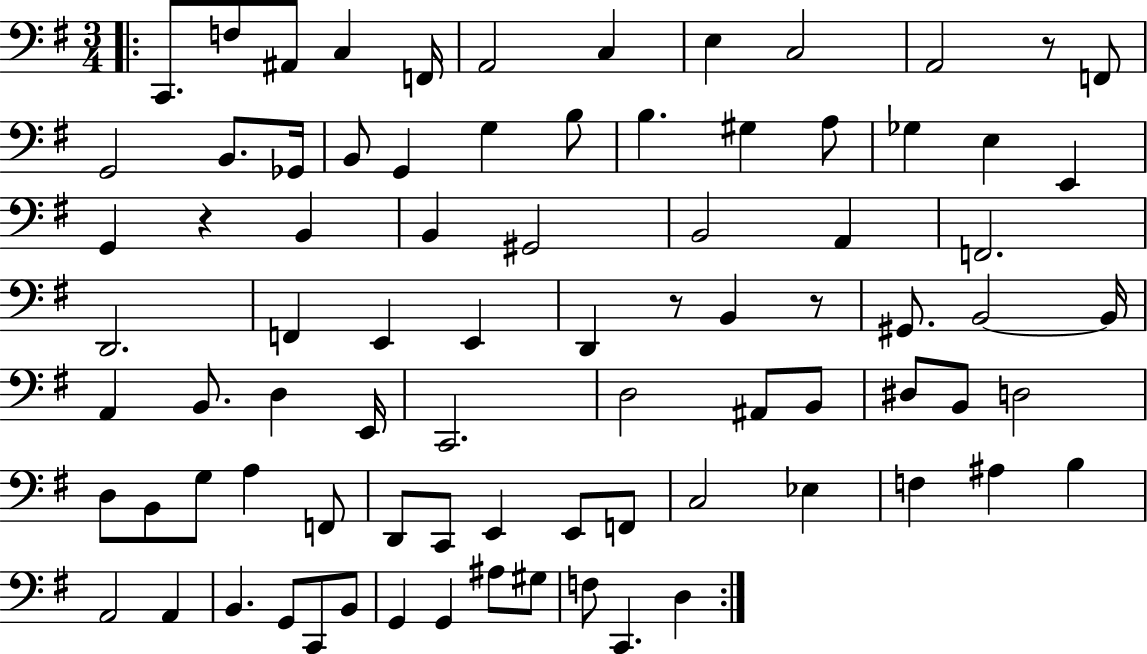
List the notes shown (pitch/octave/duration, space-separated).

C2/e. F3/e A#2/e C3/q F2/s A2/h C3/q E3/q C3/h A2/h R/e F2/e G2/h B2/e. Gb2/s B2/e G2/q G3/q B3/e B3/q. G#3/q A3/e Gb3/q E3/q E2/q G2/q R/q B2/q B2/q G#2/h B2/h A2/q F2/h. D2/h. F2/q E2/q E2/q D2/q R/e B2/q R/e G#2/e. B2/h B2/s A2/q B2/e. D3/q E2/s C2/h. D3/h A#2/e B2/e D#3/e B2/e D3/h D3/e B2/e G3/e A3/q F2/e D2/e C2/e E2/q E2/e F2/e C3/h Eb3/q F3/q A#3/q B3/q A2/h A2/q B2/q. G2/e C2/e B2/e G2/q G2/q A#3/e G#3/e F3/e C2/q. D3/q